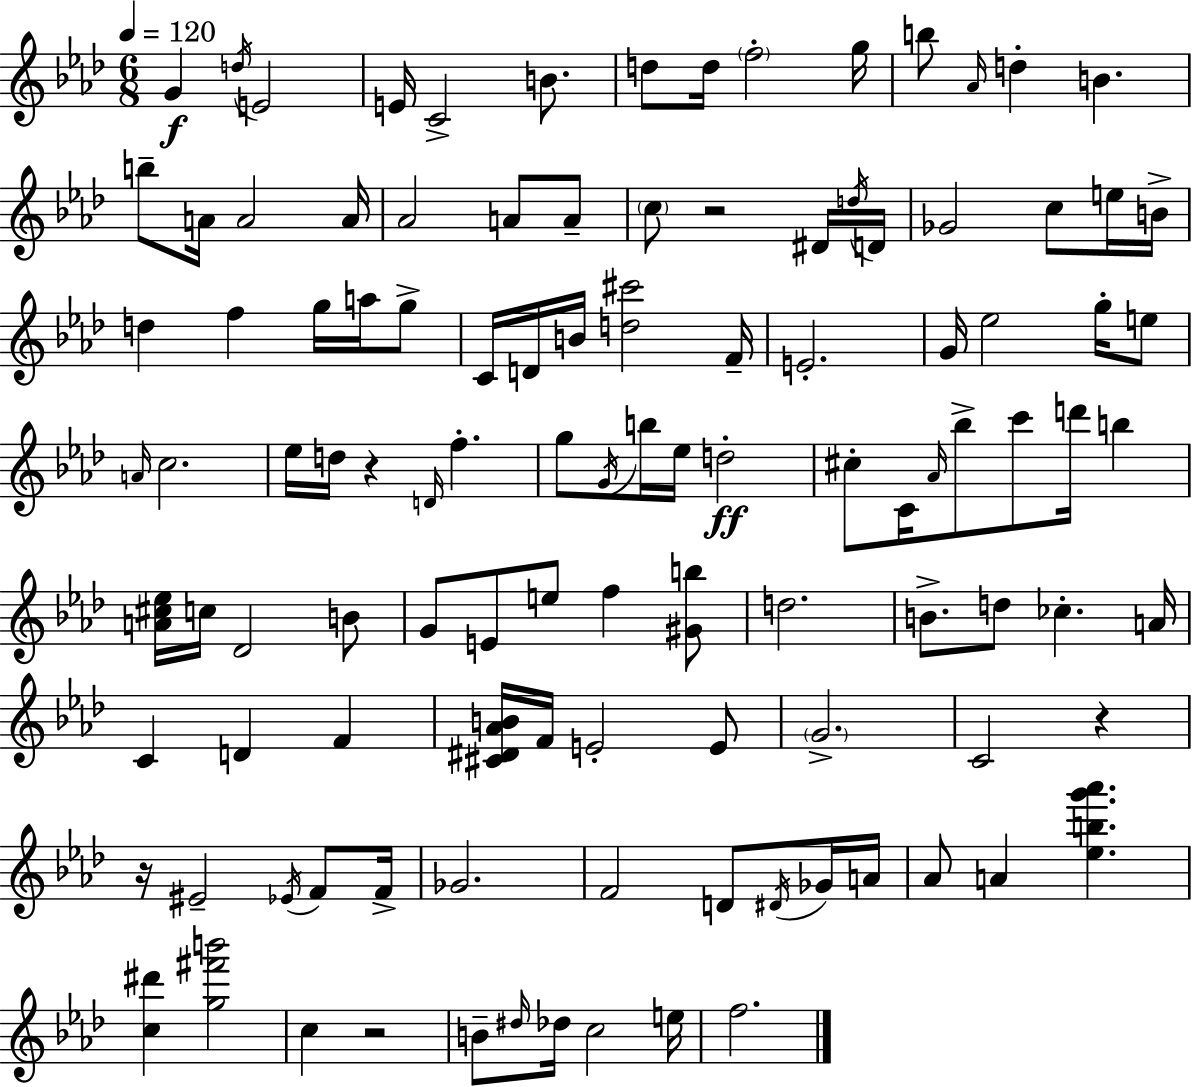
G4/q {D5/s} E4/h E4/s C4/h B4/e. D5/e D5/s F5/h G5/s B5/e {Ab4/s} D5/q B4/q. B5/e A4/s A4/h A4/s Ab4/h A4/e A4/e C5/e R/h D#4/s {D5/s} D4/s Gb4/h C5/e E5/s B4/s D5/q F5/q G5/s A5/s G5/e C4/s D4/s B4/s [D5,C#6]/h F4/s E4/h. G4/s Eb5/h G5/s E5/e {A4/s} C5/h. Eb5/s D5/s R/q {D4/s} F5/q. G5/e {G4/s} B5/s Eb5/s D5/h C#5/e C4/s {Ab4/s} Bb5/e C6/e D6/s B5/q [A4,C#5,Eb5]/s C5/s Db4/h B4/e G4/e E4/e E5/e F5/q [G#4,B5]/e D5/h. B4/e. D5/e Cb5/q. A4/s C4/q D4/q F4/q [C#4,D#4,Ab4,B4]/s F4/s E4/h E4/e G4/h. C4/h R/q R/s E#4/h {Eb4/s} F4/e F4/s Gb4/h. F4/h D4/e {D#4/s} Gb4/s A4/s Ab4/e A4/q [Eb5,B5,G6,Ab6]/q. [C5,D#6]/q [G5,F#6,B6]/h C5/q R/h B4/e {D#5/s} Db5/s C5/h E5/s F5/h.